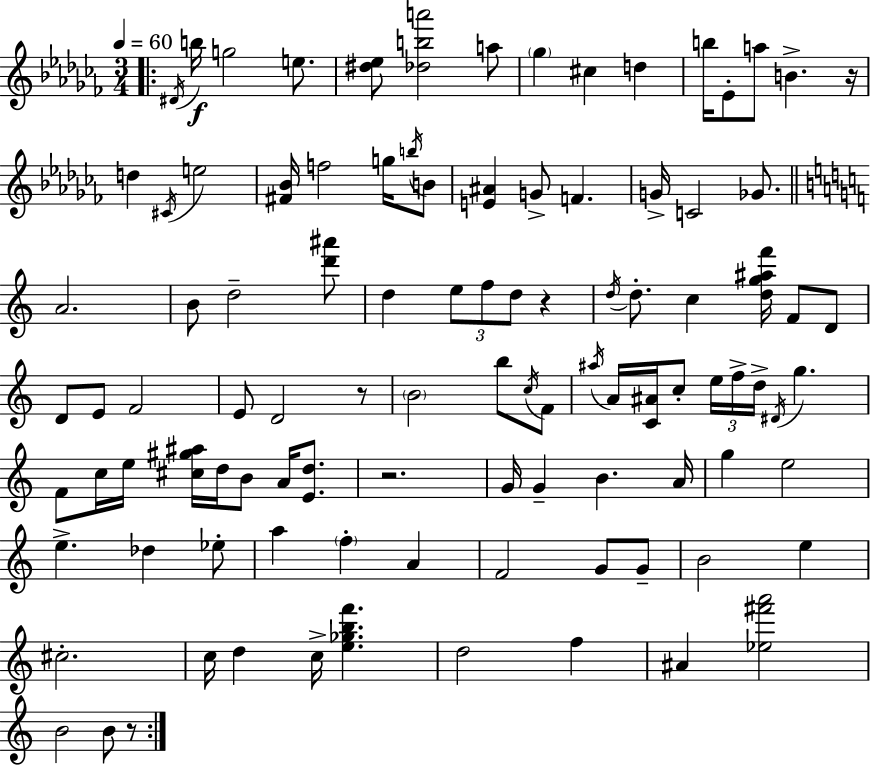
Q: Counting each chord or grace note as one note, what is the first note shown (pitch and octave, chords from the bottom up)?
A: D#4